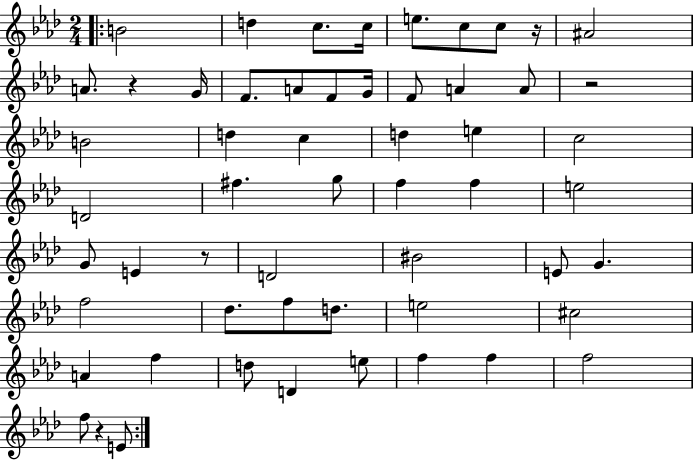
B4/h D5/q C5/e. C5/s E5/e. C5/e C5/e R/s A#4/h A4/e. R/q G4/s F4/e. A4/e F4/e G4/s F4/e A4/q A4/e R/h B4/h D5/q C5/q D5/q E5/q C5/h D4/h F#5/q. G5/e F5/q F5/q E5/h G4/e E4/q R/e D4/h B#4/h E4/e G4/q. F5/h Db5/e. F5/e D5/e. E5/h C#5/h A4/q F5/q D5/e D4/q E5/e F5/q F5/q F5/h F5/e R/q E4/e